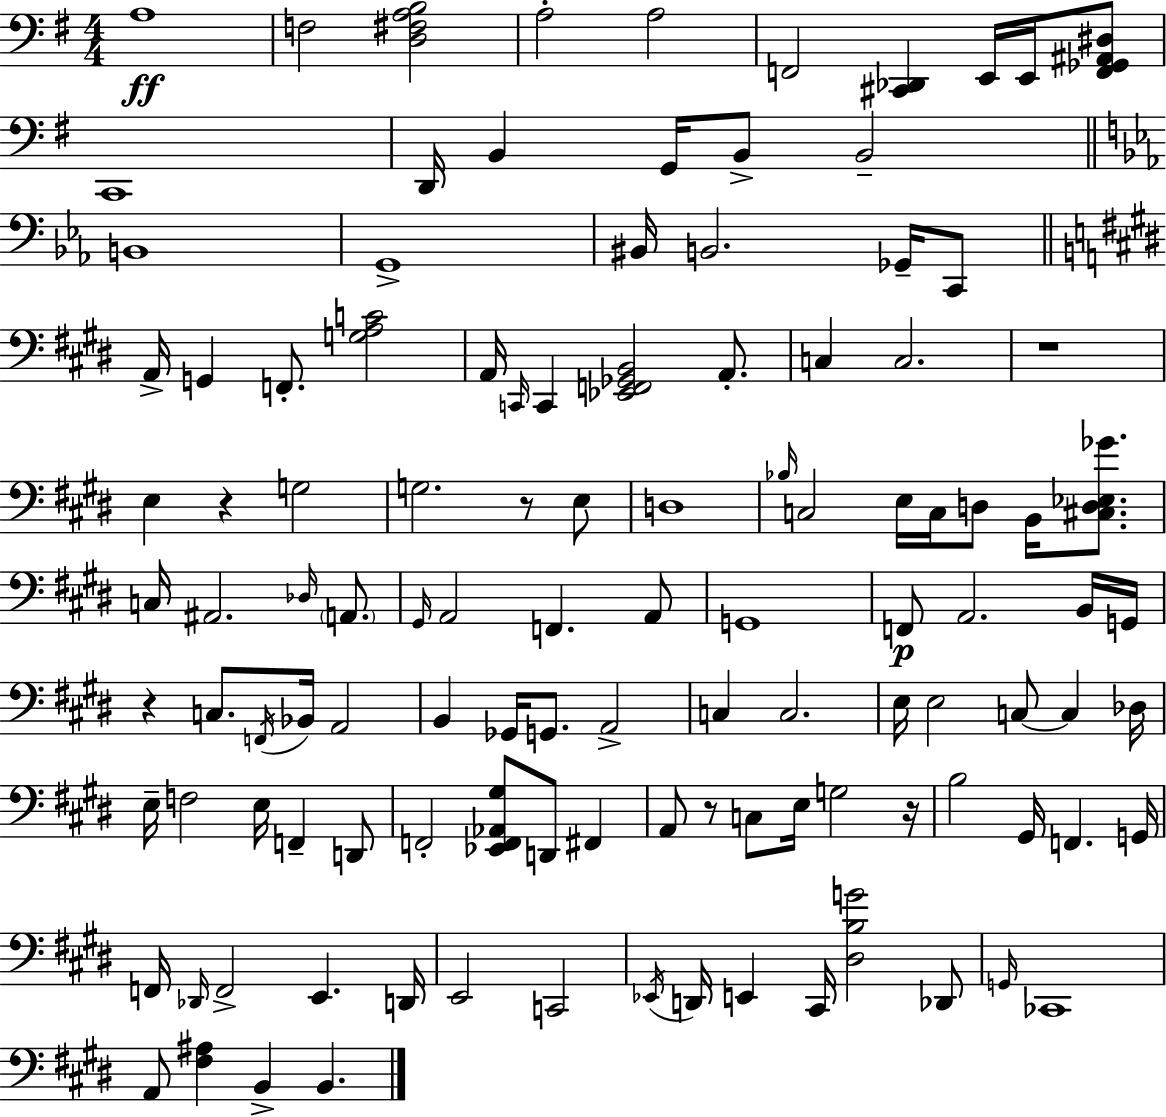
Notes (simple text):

A3/w F3/h [D3,F#3,A3,B3]/h A3/h A3/h F2/h [C#2,Db2]/q E2/s E2/s [F2,Gb2,A#2,D#3]/e C2/w D2/s B2/q G2/s B2/e B2/h B2/w G2/w B#2/s B2/h. Gb2/s C2/e A2/s G2/q F2/e. [G3,A3,C4]/h A2/s {C2/s} C2/q [Eb2,F2,Gb2,B2]/h A2/e. C3/q C3/h. R/w E3/q R/q G3/h G3/h. R/e E3/e D3/w {Bb3/s} C3/h E3/s C3/s D3/e B2/s [C#3,D3,Eb3,Gb4]/e. C3/s A#2/h. {Db3/s} A2/e. {G#2/s} A2/h F2/q. A2/e G2/w F2/e A2/h. B2/s G2/s R/q C3/e. {F2/s} Bb2/s A2/h B2/q Gb2/s G2/e. A2/h C3/q C3/h. E3/s E3/h C3/e C3/q Db3/s E3/s F3/h E3/s F2/q D2/e F2/h [Eb2,F2,Ab2,G#3]/e D2/e F#2/q A2/e R/e C3/e E3/s G3/h R/s B3/h G#2/s F2/q. G2/s F2/s {Db2/s} F2/h E2/q. D2/s E2/h C2/h {Eb2/s} D2/s E2/q C#2/s [D#3,B3,G4]/h Db2/e {G2/s} Cb2/w A2/e [F#3,A#3]/q B2/q B2/q.